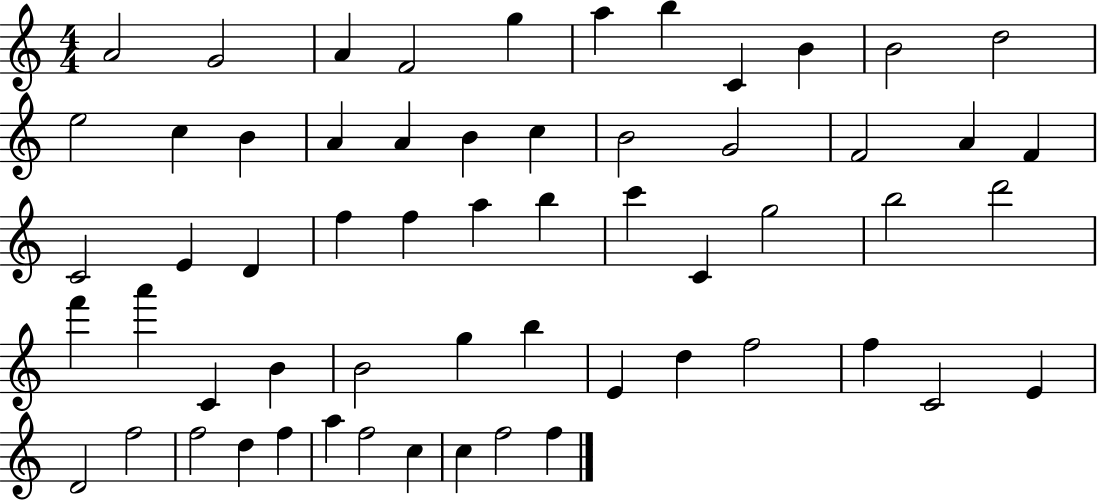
X:1
T:
M:4/4
L:1/8
K:C
A4 G4 | A2 F4 g2 | a2 b2 C2 B2 | B4 d4 |
e4 c2 B2 | A2 A2 B2 c2 | B4 G4 | F4 A2 F2 |
C4 E2 D2 | f2 f2 a2 b2 | c'2 C2 g4 | b4 d'4 |
f'2 a'2 C2 B2 | B4 g2 b2 | E2 d2 f4 | f2 C4 E2 |
D4 f4 | f4 d2 f2 | a2 f4 c2 | c2 f4 f2 |]